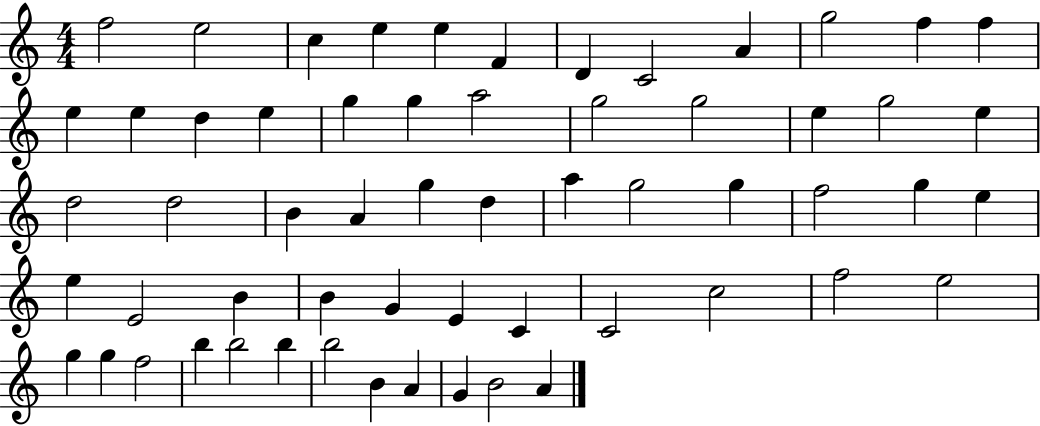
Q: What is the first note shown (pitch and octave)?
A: F5